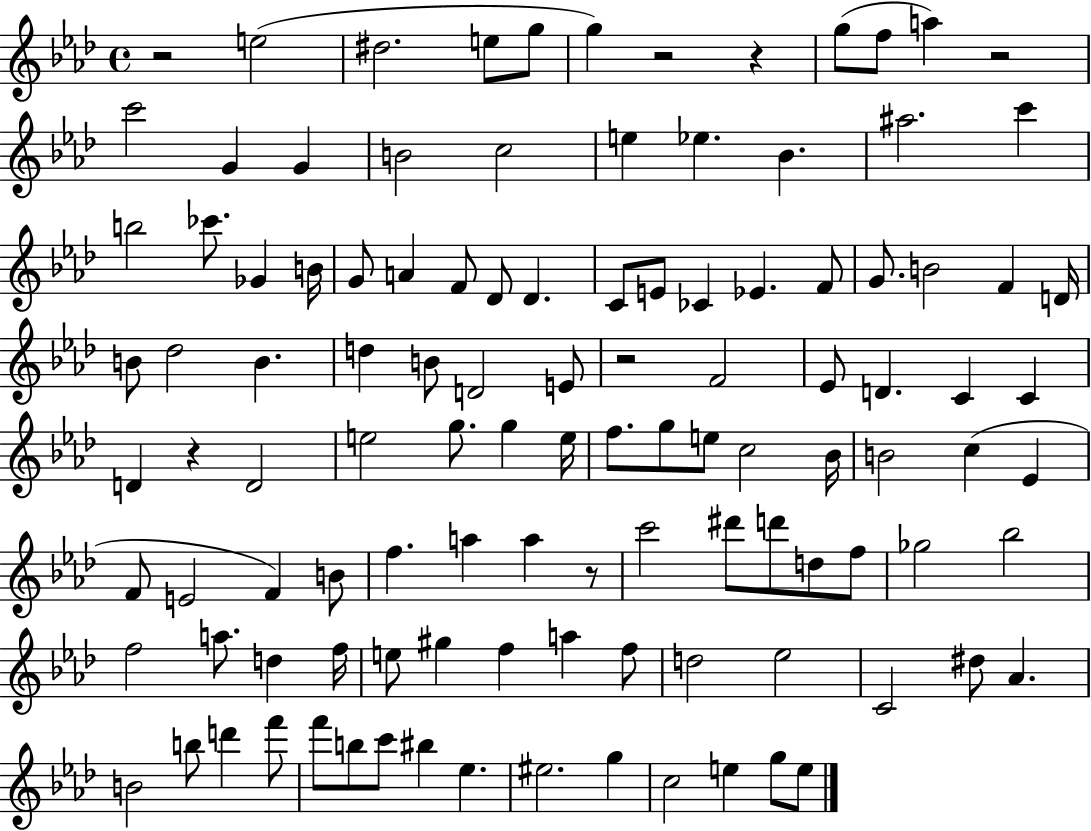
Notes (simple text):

R/h E5/h D#5/h. E5/e G5/e G5/q R/h R/q G5/e F5/e A5/q R/h C6/h G4/q G4/q B4/h C5/h E5/q Eb5/q. Bb4/q. A#5/h. C6/q B5/h Cb6/e. Gb4/q B4/s G4/e A4/q F4/e Db4/e Db4/q. C4/e E4/e Cb4/q Eb4/q. F4/e G4/e. B4/h F4/q D4/s B4/e Db5/h B4/q. D5/q B4/e D4/h E4/e R/h F4/h Eb4/e D4/q. C4/q C4/q D4/q R/q D4/h E5/h G5/e. G5/q E5/s F5/e. G5/e E5/e C5/h Bb4/s B4/h C5/q Eb4/q F4/e E4/h F4/q B4/e F5/q. A5/q A5/q R/e C6/h D#6/e D6/e D5/e F5/e Gb5/h Bb5/h F5/h A5/e. D5/q F5/s E5/e G#5/q F5/q A5/q F5/e D5/h Eb5/h C4/h D#5/e Ab4/q. B4/h B5/e D6/q F6/e F6/e B5/e C6/e B#5/q Eb5/q. E#5/h. G5/q C5/h E5/q G5/e E5/e